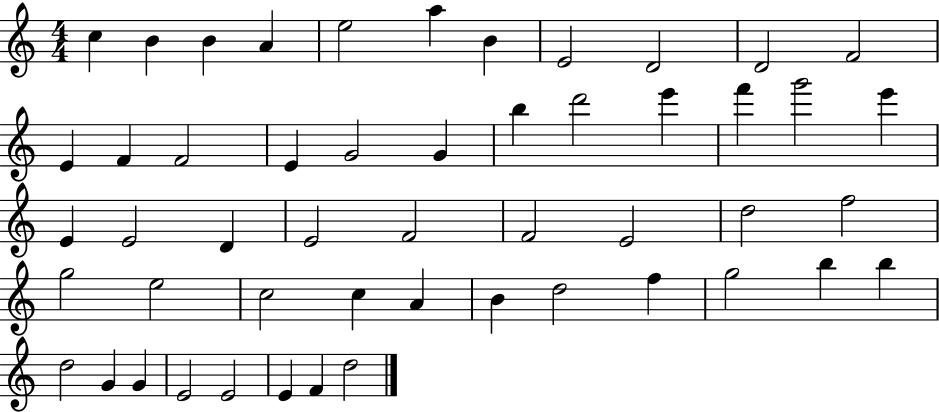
{
  \clef treble
  \numericTimeSignature
  \time 4/4
  \key c \major
  c''4 b'4 b'4 a'4 | e''2 a''4 b'4 | e'2 d'2 | d'2 f'2 | \break e'4 f'4 f'2 | e'4 g'2 g'4 | b''4 d'''2 e'''4 | f'''4 g'''2 e'''4 | \break e'4 e'2 d'4 | e'2 f'2 | f'2 e'2 | d''2 f''2 | \break g''2 e''2 | c''2 c''4 a'4 | b'4 d''2 f''4 | g''2 b''4 b''4 | \break d''2 g'4 g'4 | e'2 e'2 | e'4 f'4 d''2 | \bar "|."
}